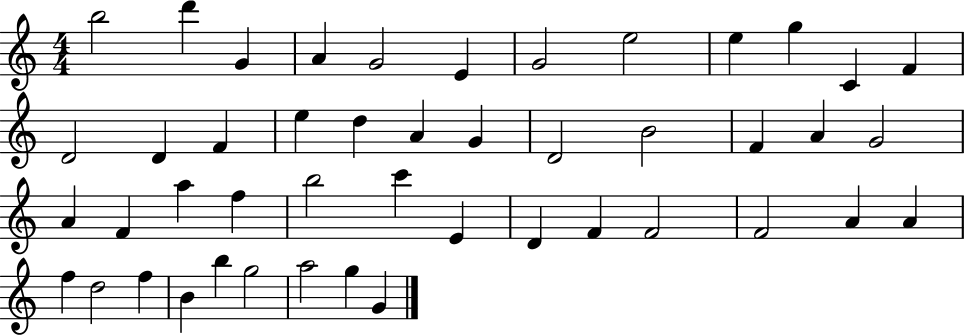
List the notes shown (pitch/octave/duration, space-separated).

B5/h D6/q G4/q A4/q G4/h E4/q G4/h E5/h E5/q G5/q C4/q F4/q D4/h D4/q F4/q E5/q D5/q A4/q G4/q D4/h B4/h F4/q A4/q G4/h A4/q F4/q A5/q F5/q B5/h C6/q E4/q D4/q F4/q F4/h F4/h A4/q A4/q F5/q D5/h F5/q B4/q B5/q G5/h A5/h G5/q G4/q